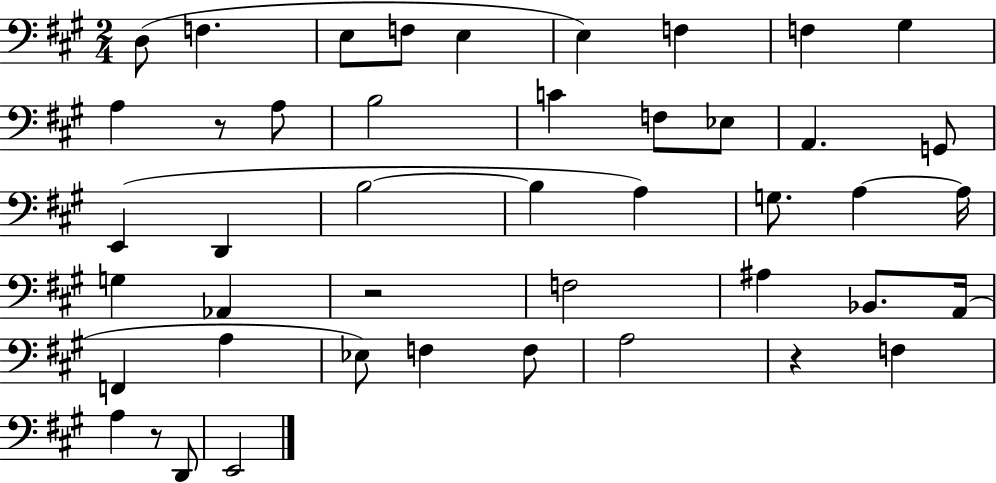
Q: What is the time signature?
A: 2/4